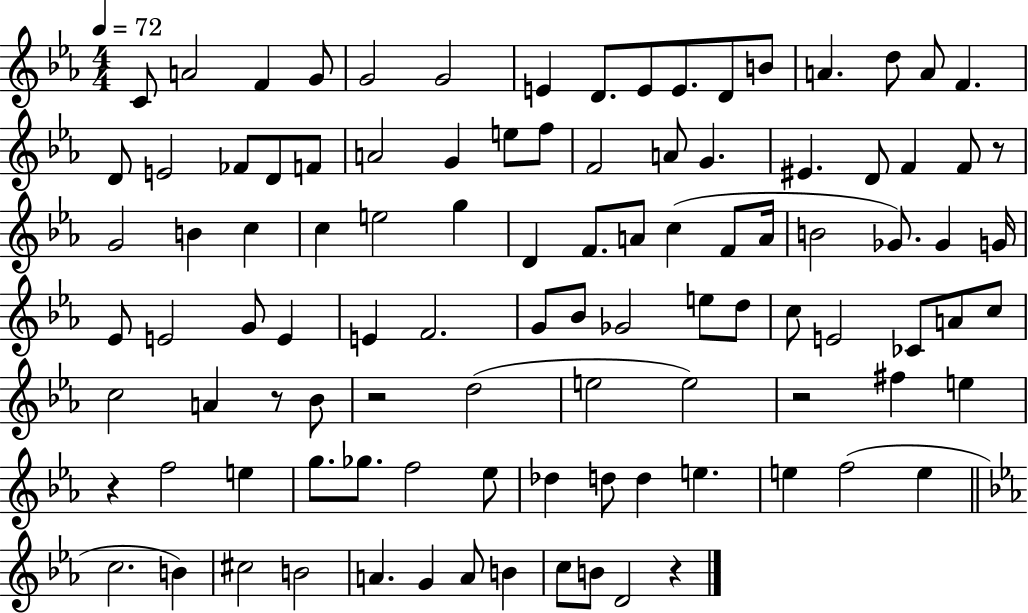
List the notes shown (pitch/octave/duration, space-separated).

C4/e A4/h F4/q G4/e G4/h G4/h E4/q D4/e. E4/e E4/e. D4/e B4/e A4/q. D5/e A4/e F4/q. D4/e E4/h Fb4/e D4/e F4/e A4/h G4/q E5/e F5/e F4/h A4/e G4/q. E#4/q. D4/e F4/q F4/e R/e G4/h B4/q C5/q C5/q E5/h G5/q D4/q F4/e. A4/e C5/q F4/e A4/s B4/h Gb4/e. Gb4/q G4/s Eb4/e E4/h G4/e E4/q E4/q F4/h. G4/e Bb4/e Gb4/h E5/e D5/e C5/e E4/h Cb4/e A4/e C5/e C5/h A4/q R/e Bb4/e R/h D5/h E5/h E5/h R/h F#5/q E5/q R/q F5/h E5/q G5/e. Gb5/e. F5/h Eb5/e Db5/q D5/e D5/q E5/q. E5/q F5/h E5/q C5/h. B4/q C#5/h B4/h A4/q. G4/q A4/e B4/q C5/e B4/e D4/h R/q